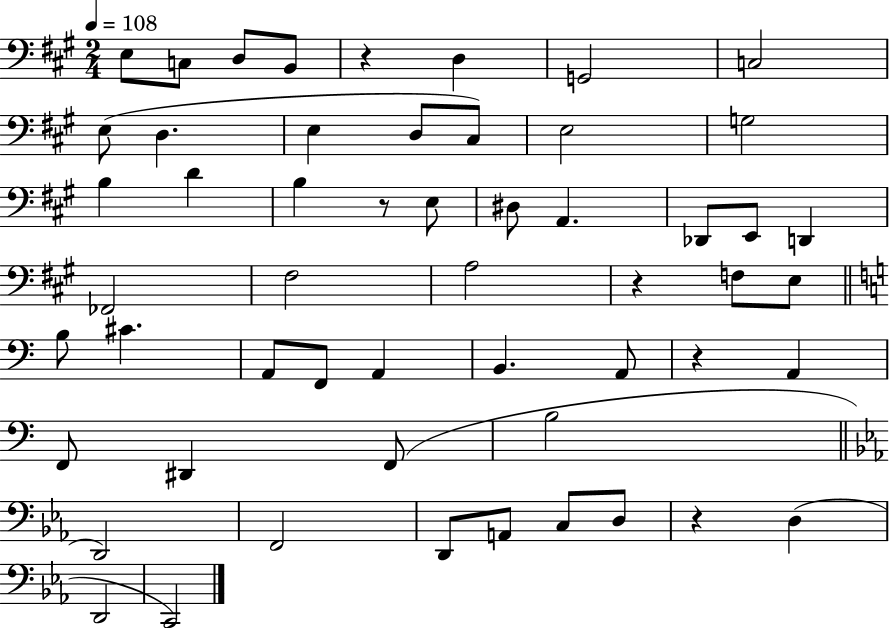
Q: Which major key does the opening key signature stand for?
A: A major